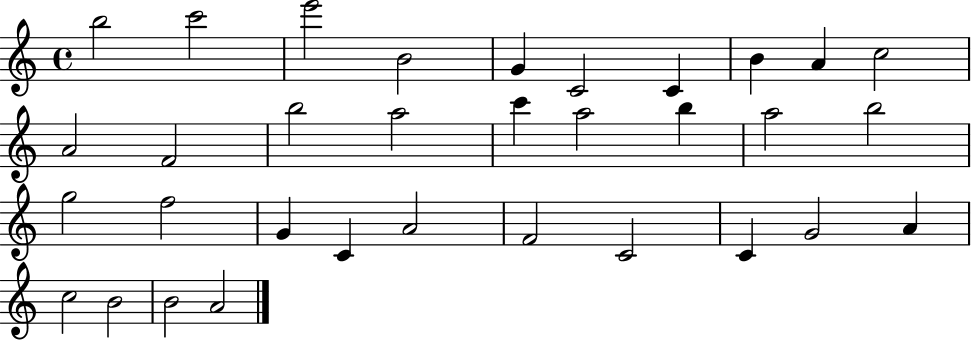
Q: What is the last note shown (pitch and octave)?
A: A4